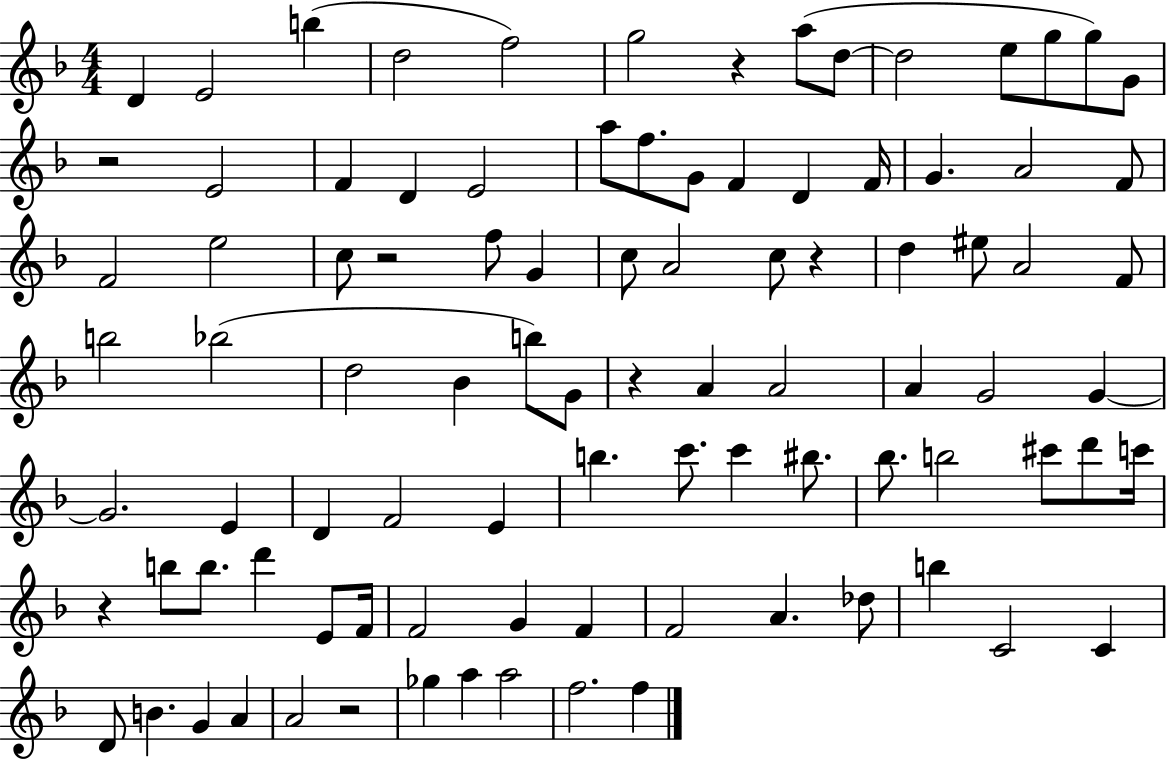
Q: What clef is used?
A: treble